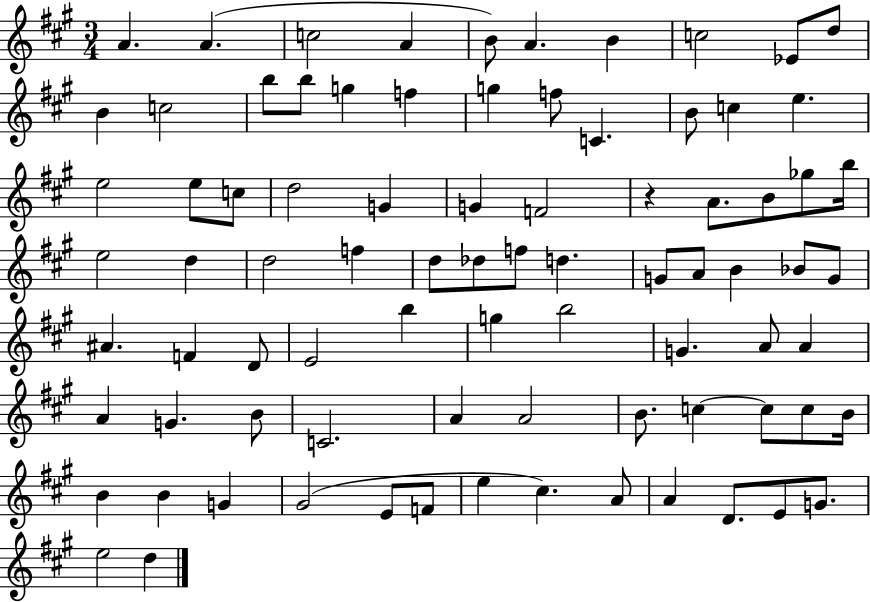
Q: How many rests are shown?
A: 1